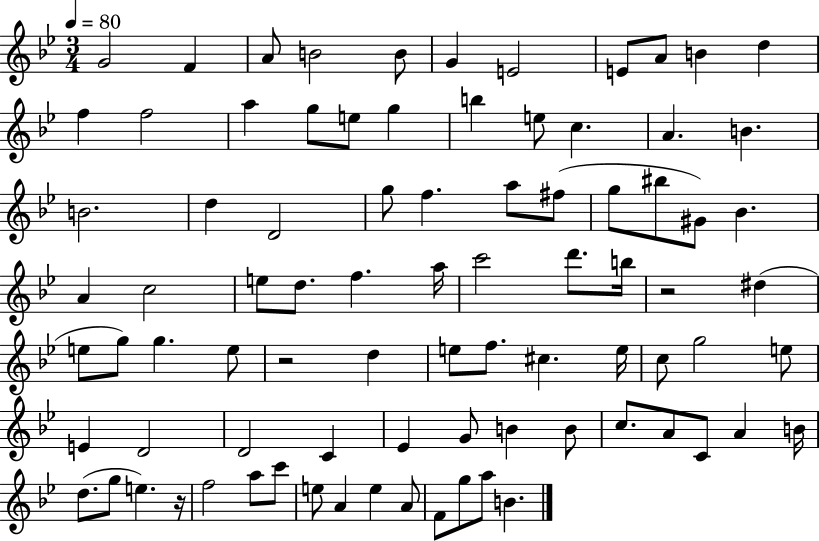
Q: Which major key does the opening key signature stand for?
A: Bb major